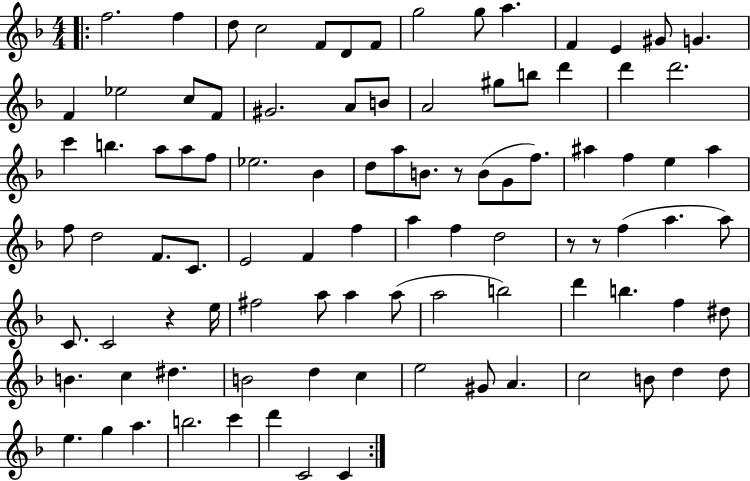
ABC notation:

X:1
T:
M:4/4
L:1/8
K:F
|: f6 f2 | d c4 F D F | g4 g a3 | F2 E2 ^G =G3 |
F2 _e4 c F | ^G6 A =B | A4 ^g =b d'2 | d'2 d'6 |
c'2 =b3 a a f | _e6 B2 | d a =B3/2 z (=B G f3/2) | ^a2 f2 e2 ^a2 |
f d4 F3/2 C3/2 | E4 F2 f2 | a2 f2 d4 | z z (f2 a3 a) |
C3/2 C4 z2 e/2 | ^f4 a a2 (a | a4 =b4) | d'2 =b3 f2 ^d |
=B3 c2 ^d3 | =B4 d2 c2 | e4 ^G A3 | c4 =B d2 d |
e3 g2 a3 | =b6 c'2 | d'2 C4 C2 :|